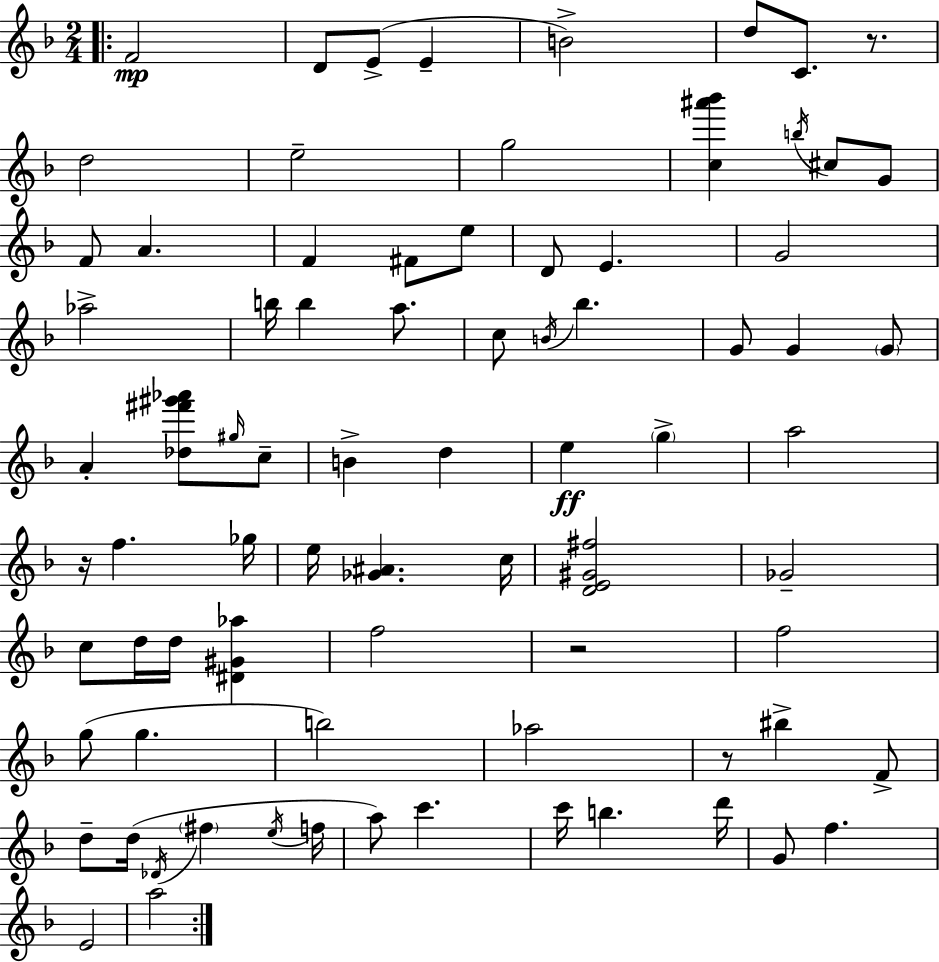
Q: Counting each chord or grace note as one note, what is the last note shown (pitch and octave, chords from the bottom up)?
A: A5